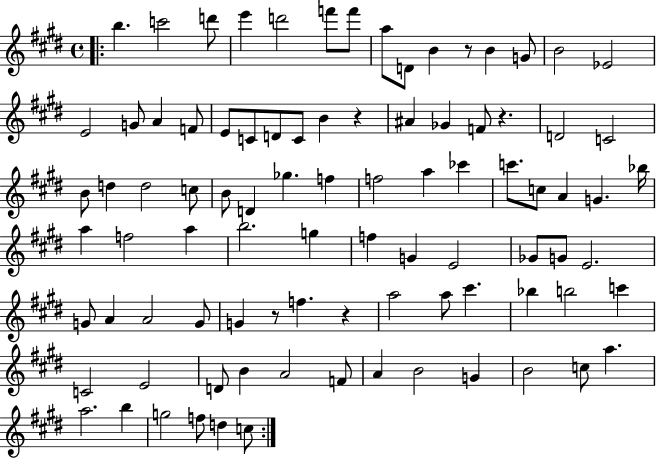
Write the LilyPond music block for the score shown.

{
  \clef treble
  \time 4/4
  \defaultTimeSignature
  \key e \major
  \repeat volta 2 { \bar ".|:" b''4. c'''2 d'''8 | e'''4 d'''2 f'''8 f'''8 | a''8 d'8 b'4 r8 b'4 g'8 | b'2 ees'2 | \break e'2 g'8 a'4 f'8 | e'8 c'8 d'8 c'8 b'4 r4 | ais'4 ges'4 f'8 r4. | d'2 c'2 | \break b'8 d''4 d''2 c''8 | b'8 d'4 ges''4. f''4 | f''2 a''4 ces'''4 | c'''8. c''8 a'4 g'4. bes''16 | \break a''4 f''2 a''4 | b''2. g''4 | f''4 g'4 e'2 | ges'8 g'8 e'2. | \break g'8 a'4 a'2 g'8 | g'4 r8 f''4. r4 | a''2 a''8 cis'''4. | bes''4 b''2 c'''4 | \break c'2 e'2 | d'8 b'4 a'2 f'8 | a'4 b'2 g'4 | b'2 c''8 a''4. | \break a''2. b''4 | g''2 f''8 d''4 c''8 | }
}